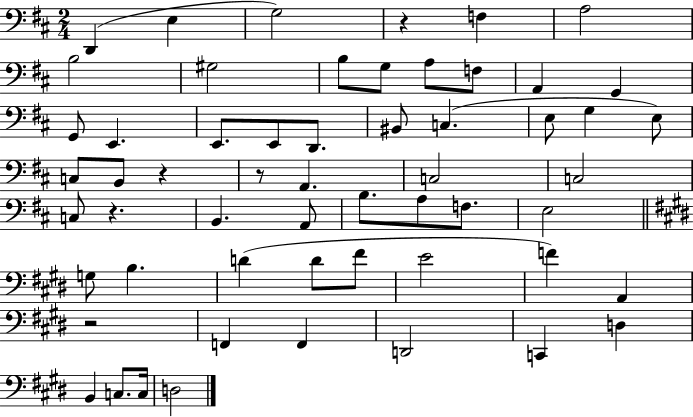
{
  \clef bass
  \numericTimeSignature
  \time 2/4
  \key d \major
  d,4( e4 | g2) | r4 f4 | a2 | \break b2 | gis2 | b8 g8 a8 f8 | a,4 g,4 | \break g,8 e,4. | e,8. e,8 d,8. | bis,8 c4.( | e8 g4 e8) | \break c8 b,8 r4 | r8 a,4. | c2 | c2 | \break c8 r4. | b,4. a,8 | b8. a8 f8. | e2 | \break \bar "||" \break \key e \major g8 b4. | d'4( d'8 fis'8 | e'2 | f'4) a,4 | \break r2 | f,4 f,4 | d,2 | c,4 d4 | \break b,4 c8. c16 | d2 | \bar "|."
}